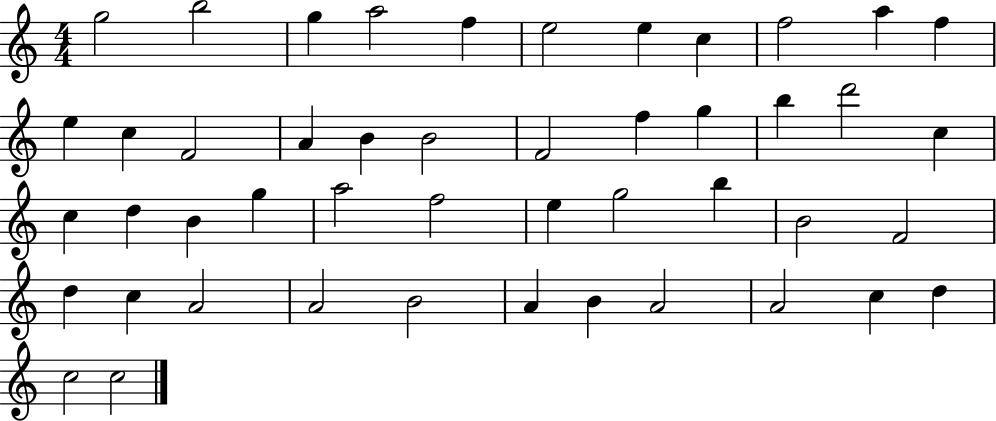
{
  \clef treble
  \numericTimeSignature
  \time 4/4
  \key c \major
  g''2 b''2 | g''4 a''2 f''4 | e''2 e''4 c''4 | f''2 a''4 f''4 | \break e''4 c''4 f'2 | a'4 b'4 b'2 | f'2 f''4 g''4 | b''4 d'''2 c''4 | \break c''4 d''4 b'4 g''4 | a''2 f''2 | e''4 g''2 b''4 | b'2 f'2 | \break d''4 c''4 a'2 | a'2 b'2 | a'4 b'4 a'2 | a'2 c''4 d''4 | \break c''2 c''2 | \bar "|."
}